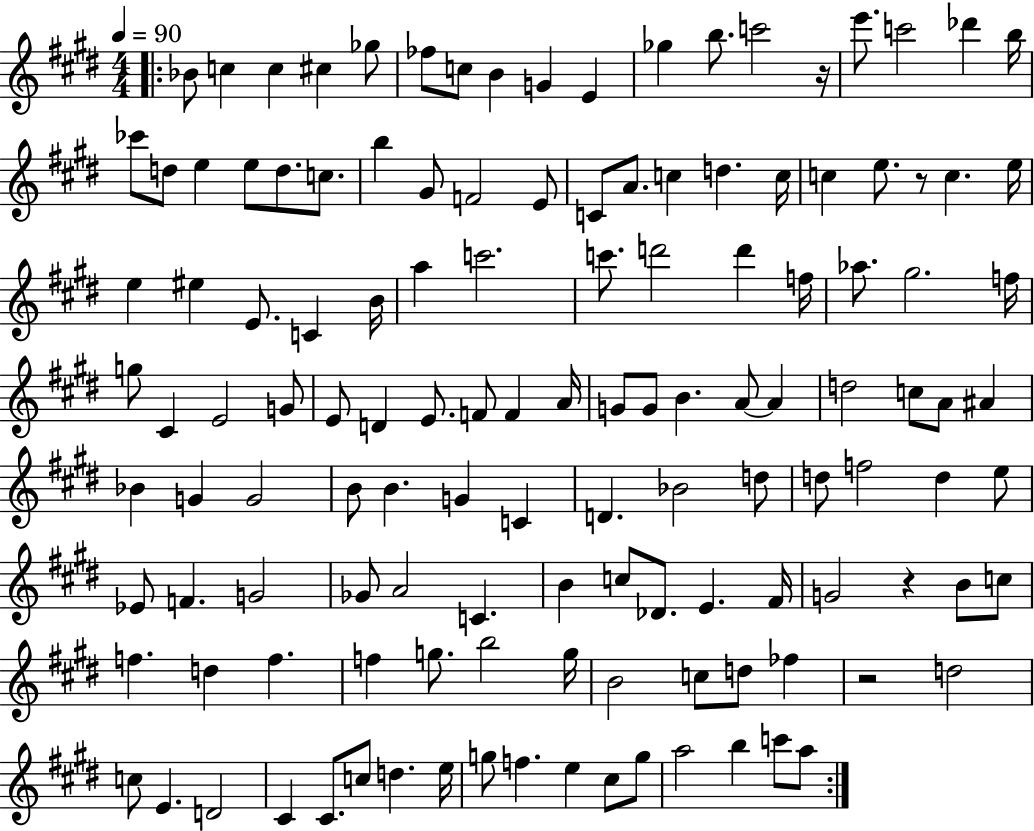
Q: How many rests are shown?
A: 4